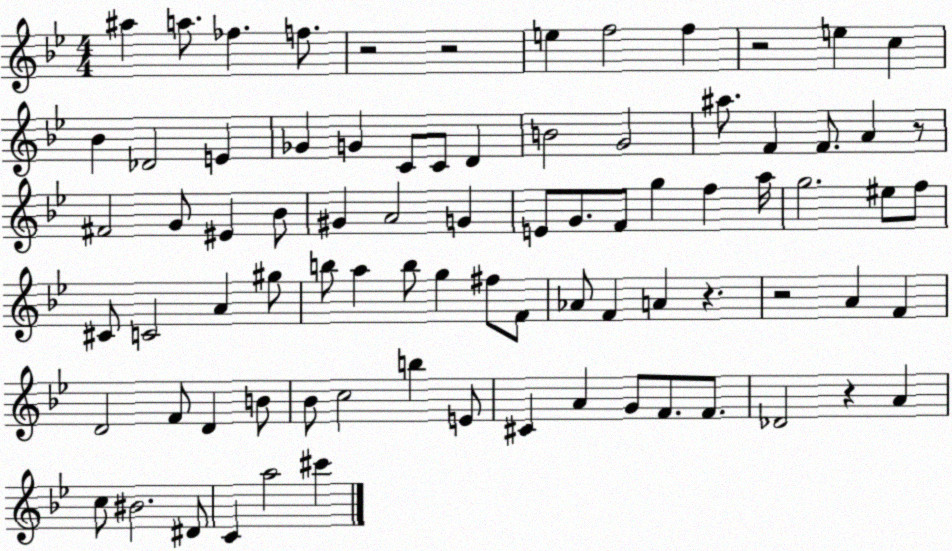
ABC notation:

X:1
T:
M:4/4
L:1/8
K:Bb
^a2 =a3/2 _f3 =f3/2 | z4 z4 | =e2 f4 f2 | z4 =e2 c2 |
B2 _D4 =E2 | _G2 =G2 C C D2 | =B4 G4 | ^a3/2 F2 F3/2 =A2 z |
^F4 G ^E2 B | ^G2 A4 =G2 | =E G3/2 F g2 f2 a/2 | g6 ^e f |
^C =C4 A2 ^g | =b a2 =b g2 ^f =F | _A F2 =A2 z3 | z4 A2 F2 |
D4 F D2 =B | B c4 =b2 =E | ^C2 A2 G F3/2 F3/2 | _D4 z2 A2 |
c ^B6 ^D | C2 a4 ^c'2 |]